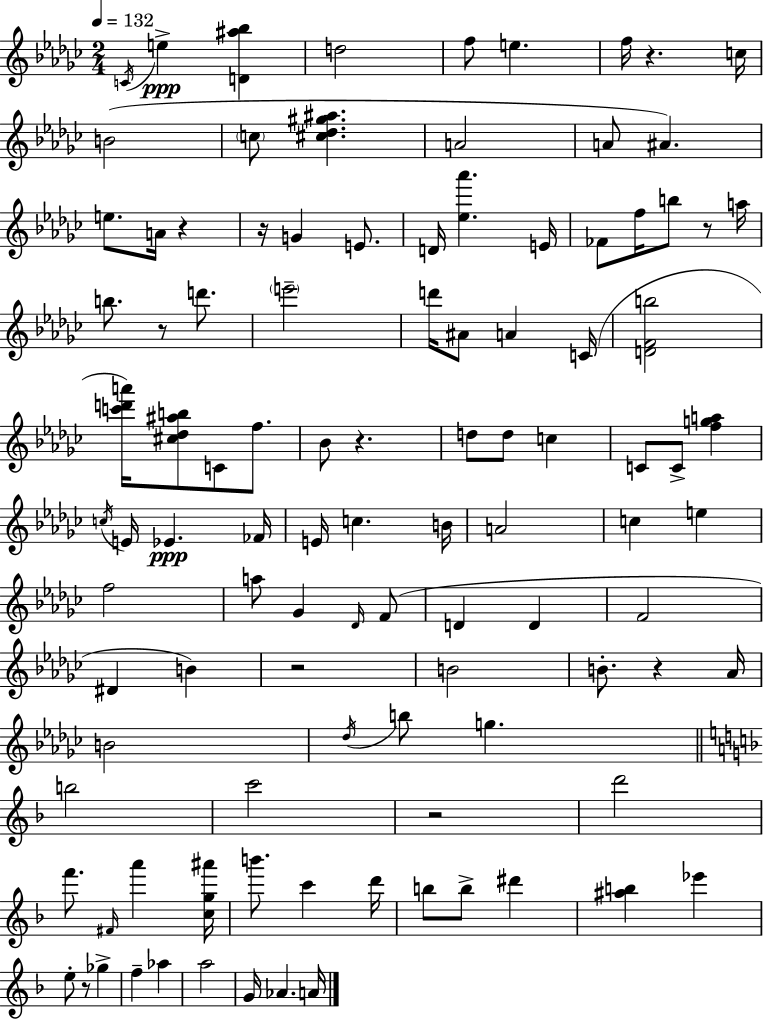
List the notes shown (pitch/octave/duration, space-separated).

{C4/s} E5/q [D4,A#5,Bb5]/q D5/h F5/e E5/q. F5/s R/q. C5/s B4/h C5/e [C#5,Db5,G#5,A#5]/q. A4/h A4/e A#4/q. E5/e. A4/s R/q R/s G4/q E4/e. D4/s [Eb5,Ab6]/q. E4/s Fb4/e F5/s B5/e R/e A5/s B5/e. R/e D6/e. E6/h D6/s A#4/e A4/q C4/s [D4,F4,B5]/h [C6,D6,A6]/s [C#5,Db5,A#5,B5]/e C4/e F5/e. Bb4/e R/q. D5/e D5/e C5/q C4/e C4/e [F5,G5,A5]/q {C5/s} E4/s Eb4/q. Fb4/s E4/s C5/q. B4/s A4/h C5/q E5/q F5/h A5/e Gb4/q {Db4/s} F4/e D4/q D4/q F4/h D#4/q B4/q R/h B4/h B4/e. R/q Ab4/s B4/h {Db5/s} B5/e G5/q. B5/h C6/h R/h D6/h F6/e. {F#4/s} A6/q [C5,G5,A#6]/s B6/e. C6/q D6/s B5/e B5/e D#6/q [A#5,B5]/q Eb6/q E5/e R/e Gb5/q F5/q Ab5/q A5/h G4/s Ab4/q. A4/s